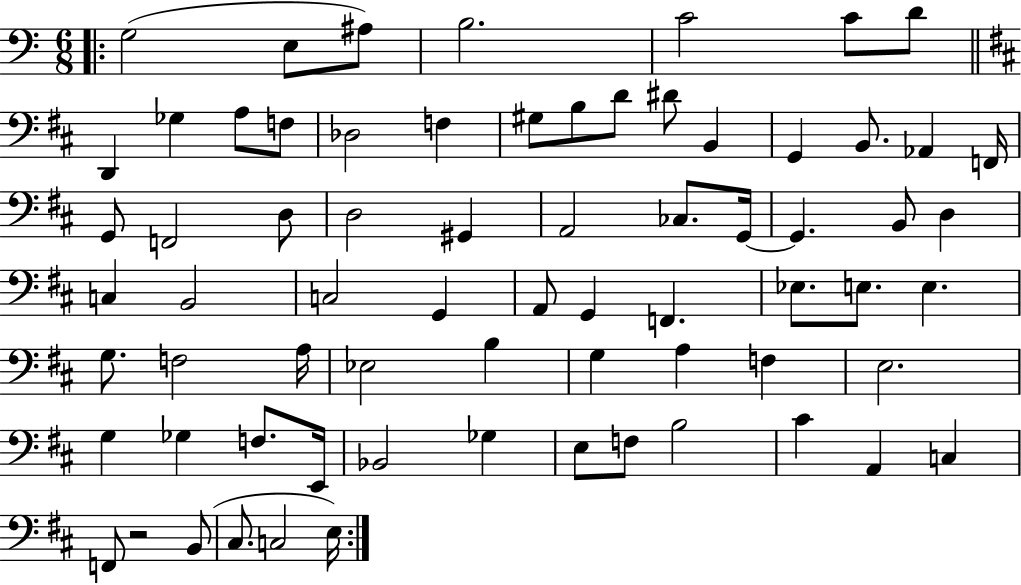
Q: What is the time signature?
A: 6/8